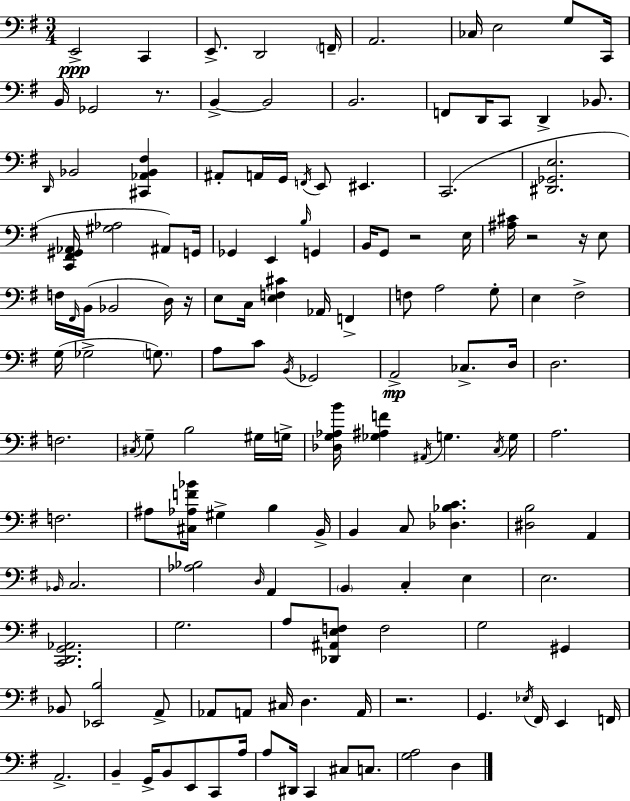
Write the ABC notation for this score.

X:1
T:
M:3/4
L:1/8
K:G clef=bass
!ppp!!accent!E,,4 C,,2 | !accent!E,,3/2 D,,4 !tenuto!=F,,/2 | A,,6 | _C,/2 E,4 G, =C,,/2 |
B,,/2 _G,,4 z3/2 | !accent!B,,2- B,,4 | B,,6 | =F,, D,,/2 C,, !accent!D,,2 _B,,3/2 |
{D,,/2} _B,,4 [^C,,_A,,_B,,F,]2 | .^A,, =A,,/2 G,,/2 {/=F,,/2} E,, ^E,,3 | (C,,6 | [^D,,_G,,E,]6 |
[C,,F,,^G,,_A,,]/2 [^G,_A,]4 ^A,,) =G,,/2 | _G,,2 E,,2 {B,/2} =G,,2 | B,,/2 G,, z4 E,/2 | [^A,^C]/2 z4 z/2 E, |
=F,/2 {^F,,/2} (B,,/2 _B,,4 D,/2) z/2 | E, C,/2 [E,=F,^C]2 _A,,/2 !accent!=F,,2 | =F, A,4 .G, | E,2 !accent!F,4 |
(G,/2 !accent!_G,4 =G,3/2) | A, C {/B,,/2} _G,,4 | !mp!!accent!A,,4 !accent!_C,3/2 D,/2 | D,6 |
=F,6 | {/^C,/2} !tenuto!G, B,4 ^G,/2 !accent!=G,/2 | [_D,G,_A,B]/2 [_G,^A,=F]2 {/^A,,/2} =G,3 {/C,/2} =G,/2 | A,6 |
=F,6 | ^A, [^C,_A,=F_B]/2 !accent!^G,2 =B,2 !accent!=B,,/2 | B,,2 C, [_D,_B,C]3 | [^D,B,]4 A,,2 |
{_B,,/2} C,6 | [_A,_B,]4 {D,/2} =A,,2 | B,,2 .C,2 E,2 | E,6 |
[C,,D,,G,,_A,,]6 | G,6 | A, [_D,,^A,,E,=F,] =F,4 | G,4 ^G,,2 |
_B,, [_E,,=B,]4 !accent!A,, | _A,, =A,, ^C,/2 D,3 =A,,/2 | z6 | G,,3 {/_E,/2} F,,/2 =E,,2 =F,,/2 |
!accent!A,,6 | !tenuto!B,,2 !accent!G,,/2 B,, E,, C,, A,/2 | A, ^D,,/2 C,,2 ^C, =C,3/2 | [G,A,]4 D,2 |]